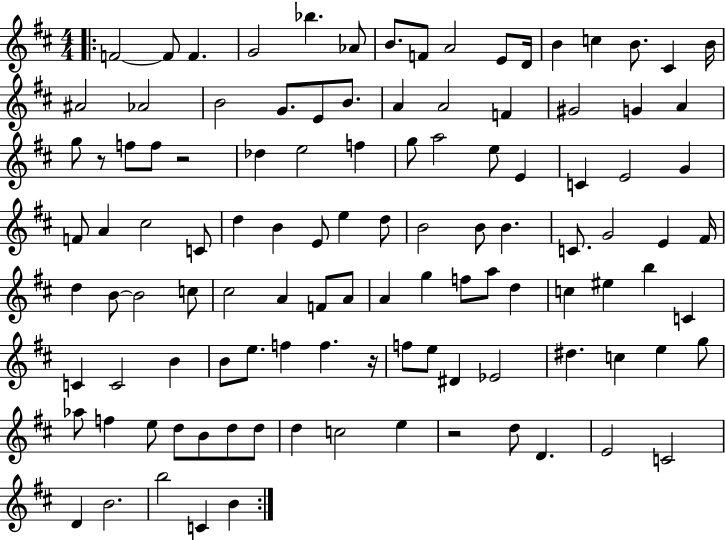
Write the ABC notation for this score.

X:1
T:
M:4/4
L:1/8
K:D
|: =F4- =F =F3 | G4 _b3 _A | B3/2 =F A4 E D/2 | B2 =c2 B3/2 ^C2 B/2 |
^A4 _A4 | B4 G3/2 E B3/2 | A2 A4 =F2 | ^G4 =G2 A2 |
g z =f =f z4 | _d2 e4 =f2 | g a4 e E2 | =C2 E4 G2 |
=F A2 c4 =C | d2 B2 E e2 d | B4 B B3 | =C3/2 G4 E2 F/2 |
d2 B- B4 =c | c4 A2 =F A | A2 g2 =f a d2 | =c2 ^e2 b2 =C2 |
=C2 =C4 B2 | B e3/2 =f2 =f3 z/2 | =f e ^D2 _E4 | ^d3 =c2 e2 g |
_a =f2 e d B d d | d2 =c4 e2 | z4 d D3 | E4 =C4 |
D2 B6 | b4 =C2 B2 :|